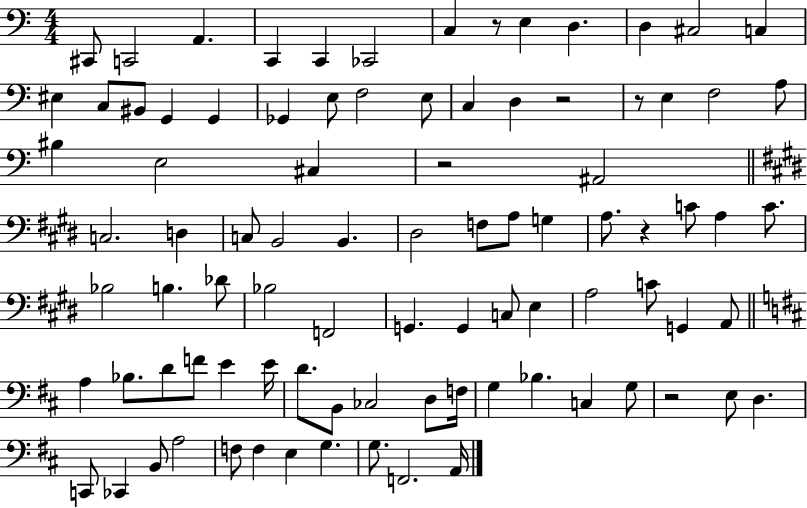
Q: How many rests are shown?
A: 6